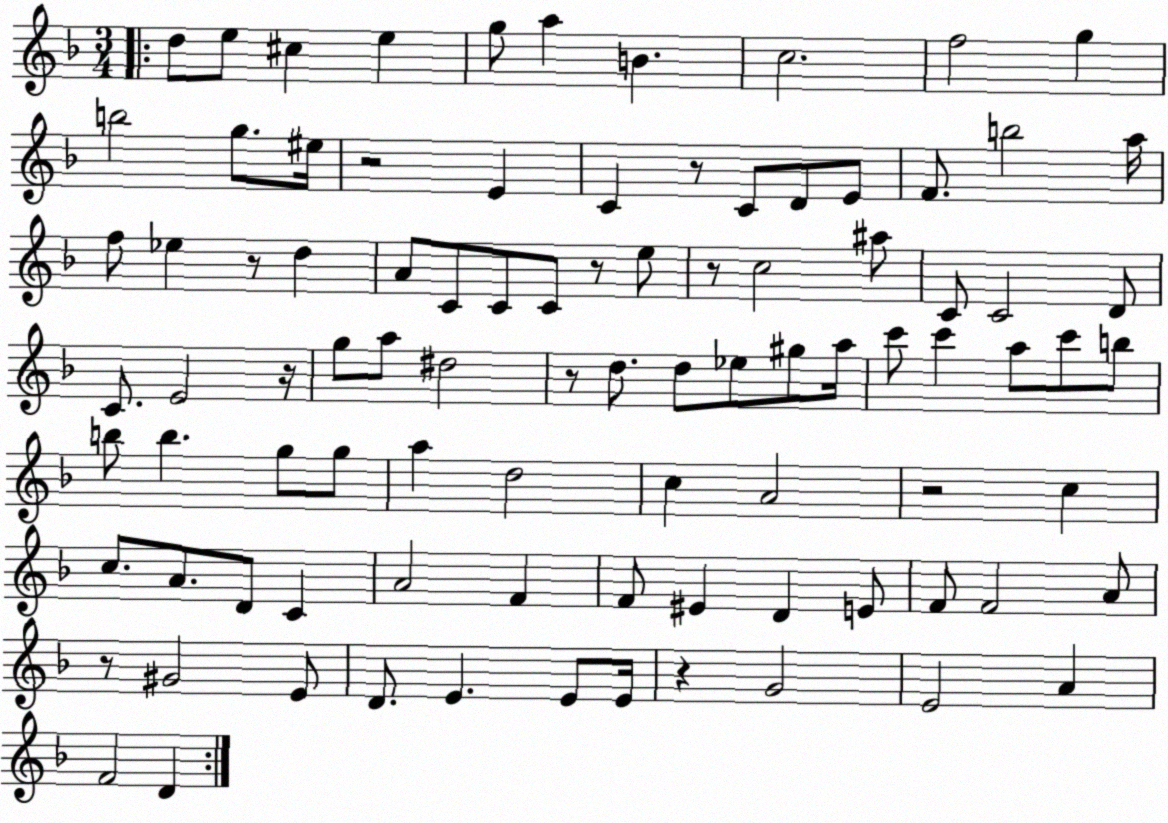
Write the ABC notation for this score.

X:1
T:
M:3/4
L:1/8
K:F
|: d e ^c2 e2 | g a2 =B3 | c6 | f4 g2 |
=b4 g3/2 ^e/2 | z4 E2 | C2 z C D E | F3/2 =b4 a/2 |
f _e2 z d2 | A C C C z e | z c4 ^a | C C4 D |
C3/2 E4 z/2 | g a ^d4 | z d3/2 d _e ^g a/2 | c' c'2 a c' =b |
=b =b3 g g | a2 d4 | c2 A4 | z4 c2 |
c3/2 A3/2 D C2 | A4 F2 | F ^E2 D2 =E | F F4 A |
z ^G4 E | D3/2 E3 E E/2 | z2 G4 | E4 A2 |
F4 D2 :|